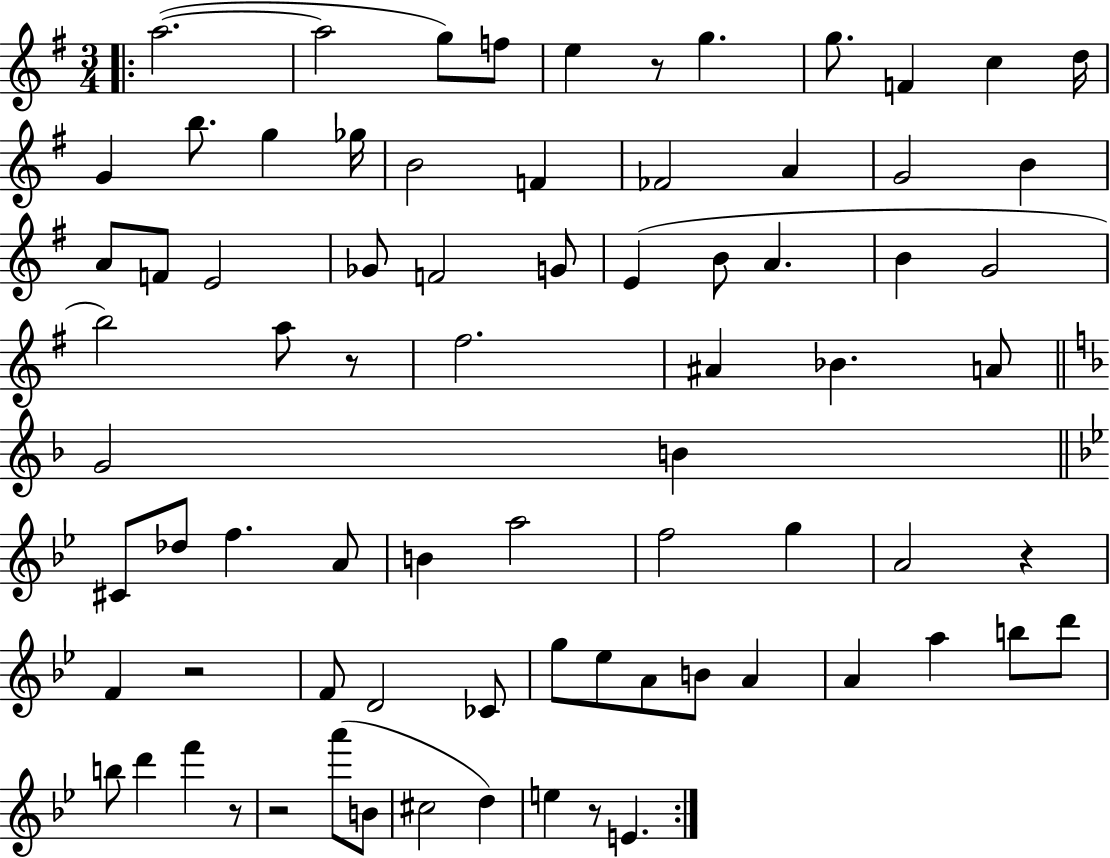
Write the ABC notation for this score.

X:1
T:
M:3/4
L:1/8
K:G
|: (a6- | a4 g) =f | e2 z g3 | g3/2 =F2 c2 d/2 |
G2 b3/2 g2 _g/2 | B4 =F2 | _F4 A2 | G4 B2 |
A =F E4 | _G =F4 =G | (E2 B A3 | B2 G4 |
b4) a z | f6 | ^A2 _B3 =A ||
K:Dm
G4 =B2 ||
K:Gm
^C _d f3 A | =B2 a4 | f4 g2 | A4 z2 |
F2 z4 | F D4 _C | g e A =B A2 | A2 a2 =b d' |
=b d'2 f'2 z | z4 (a' =B | ^c4 d2) | =e2 z =E3 :|